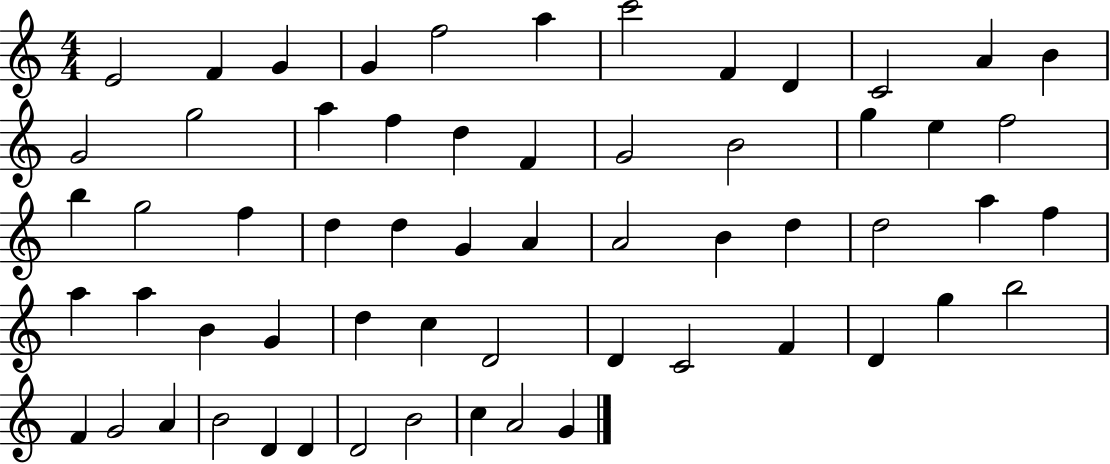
X:1
T:
M:4/4
L:1/8
K:C
E4 F2 G2 | G2 f4 a2 | c'4 F2 D2 | C4 A2 B2 |
G4 g4 | a2 f2 d2 F2 | G4 B4 | g2 e2 f4 |
b2 g4 f2 | d2 d2 G2 A2 | A4 B2 d2 | d4 a2 f2 |
a2 a2 B2 G2 | d2 c2 D4 | D2 C4 F2 | D2 g2 b4 |
F2 G4 A2 | B4 D2 D2 | D4 B4 | c2 A4 G2 |]